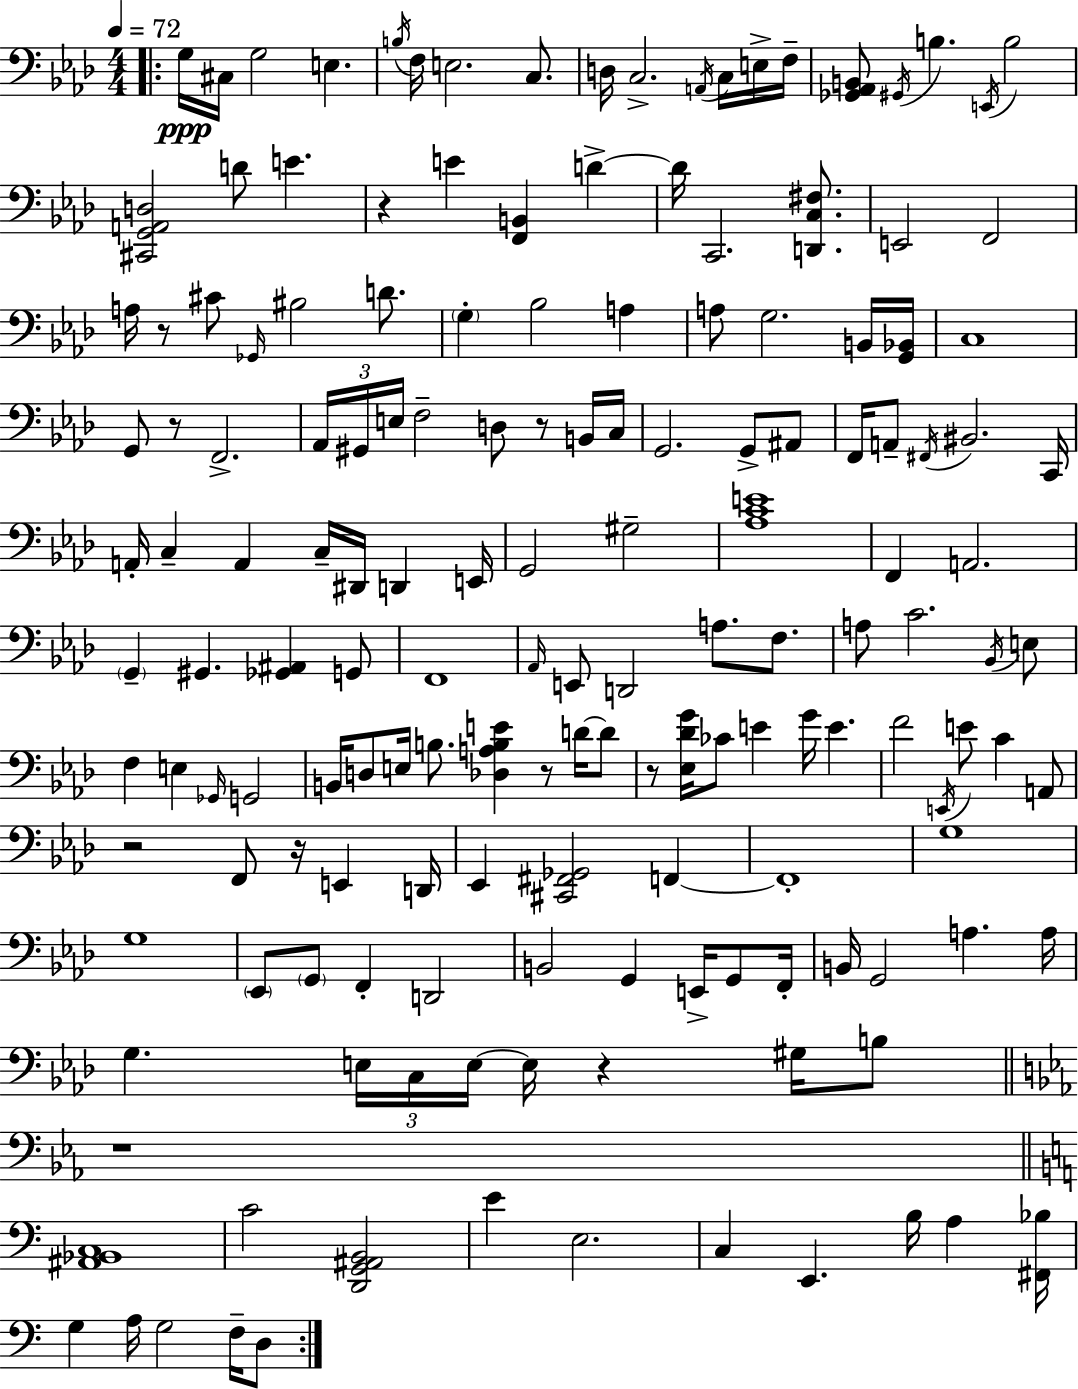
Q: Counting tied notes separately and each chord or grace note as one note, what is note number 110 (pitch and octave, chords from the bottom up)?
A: D2